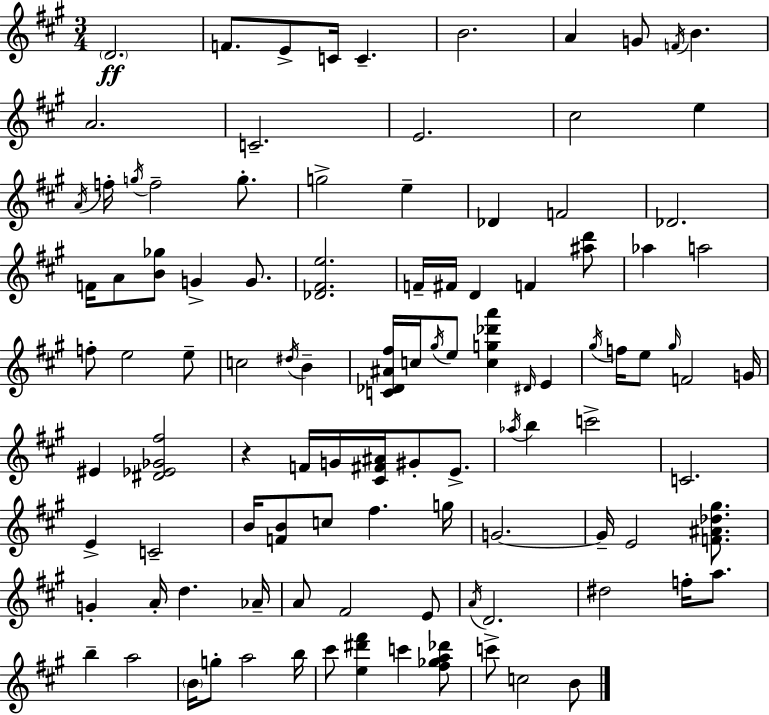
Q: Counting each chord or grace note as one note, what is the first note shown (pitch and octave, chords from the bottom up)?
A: D4